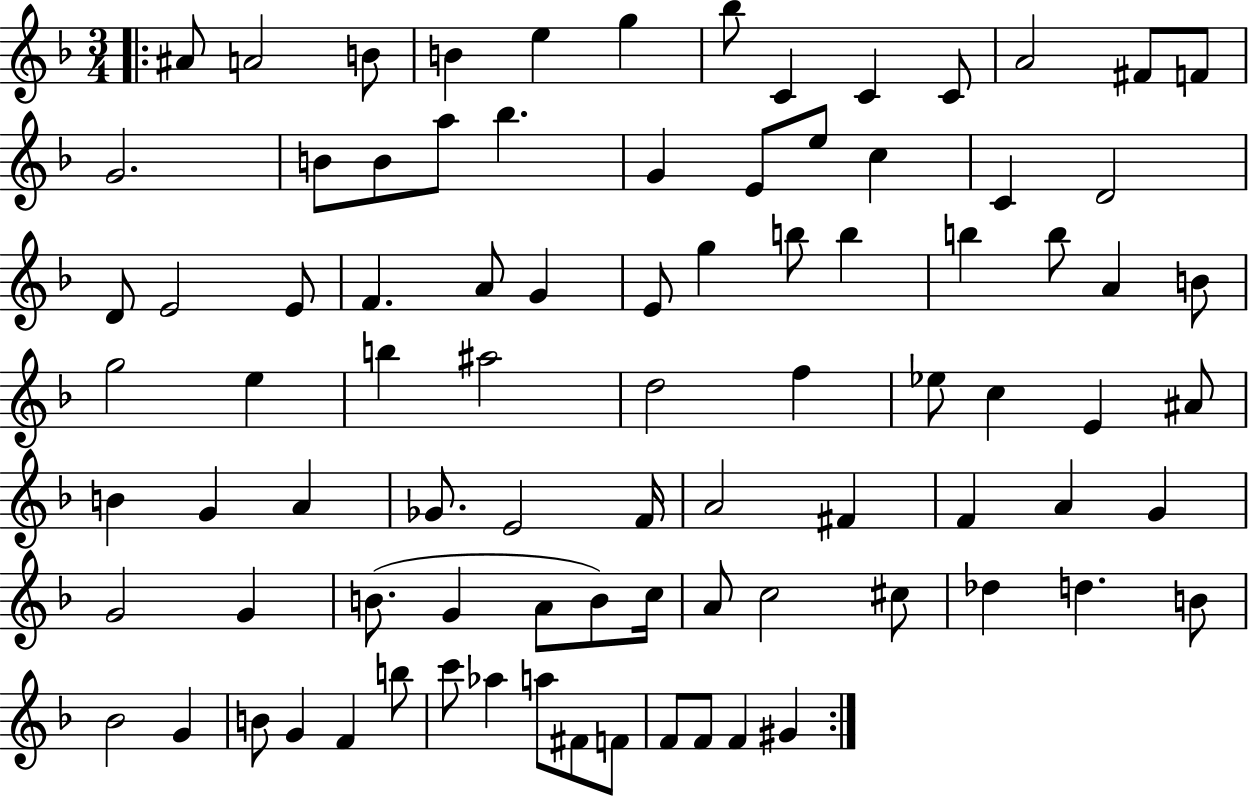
{
  \clef treble
  \numericTimeSignature
  \time 3/4
  \key f \major
  \repeat volta 2 { \bar ".|:" ais'8 a'2 b'8 | b'4 e''4 g''4 | bes''8 c'4 c'4 c'8 | a'2 fis'8 f'8 | \break g'2. | b'8 b'8 a''8 bes''4. | g'4 e'8 e''8 c''4 | c'4 d'2 | \break d'8 e'2 e'8 | f'4. a'8 g'4 | e'8 g''4 b''8 b''4 | b''4 b''8 a'4 b'8 | \break g''2 e''4 | b''4 ais''2 | d''2 f''4 | ees''8 c''4 e'4 ais'8 | \break b'4 g'4 a'4 | ges'8. e'2 f'16 | a'2 fis'4 | f'4 a'4 g'4 | \break g'2 g'4 | b'8.( g'4 a'8 b'8) c''16 | a'8 c''2 cis''8 | des''4 d''4. b'8 | \break bes'2 g'4 | b'8 g'4 f'4 b''8 | c'''8 aes''4 a''8 fis'8 f'8 | f'8 f'8 f'4 gis'4 | \break }
}